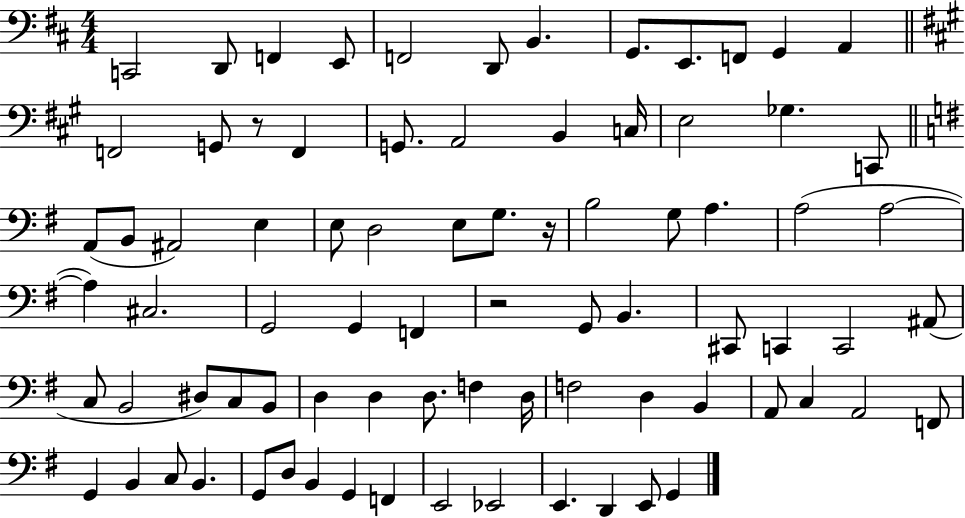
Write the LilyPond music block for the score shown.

{
  \clef bass
  \numericTimeSignature
  \time 4/4
  \key d \major
  c,2 d,8 f,4 e,8 | f,2 d,8 b,4. | g,8. e,8. f,8 g,4 a,4 | \bar "||" \break \key a \major f,2 g,8 r8 f,4 | g,8. a,2 b,4 c16 | e2 ges4. c,8 | \bar "||" \break \key e \minor a,8( b,8 ais,2) e4 | e8 d2 e8 g8. r16 | b2 g8 a4. | a2( a2~ | \break a4) cis2. | g,2 g,4 f,4 | r2 g,8 b,4. | cis,8 c,4 c,2 ais,8( | \break c8 b,2 dis8) c8 b,8 | d4 d4 d8. f4 d16 | f2 d4 b,4 | a,8 c4 a,2 f,8 | \break g,4 b,4 c8 b,4. | g,8 d8 b,4 g,4 f,4 | e,2 ees,2 | e,4. d,4 e,8 g,4 | \break \bar "|."
}